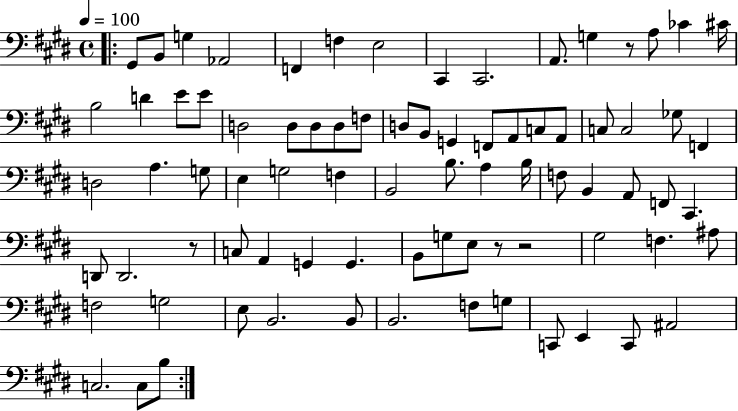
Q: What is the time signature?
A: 4/4